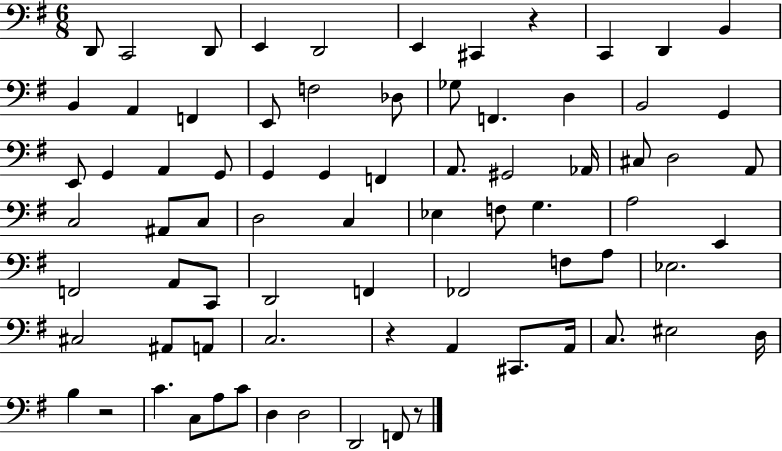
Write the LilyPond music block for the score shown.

{
  \clef bass
  \numericTimeSignature
  \time 6/8
  \key g \major
  d,8 c,2 d,8 | e,4 d,2 | e,4 cis,4 r4 | c,4 d,4 b,4 | \break b,4 a,4 f,4 | e,8 f2 des8 | ges8 f,4. d4 | b,2 g,4 | \break e,8 g,4 a,4 g,8 | g,4 g,4 f,4 | a,8. gis,2 aes,16 | cis8 d2 a,8 | \break c2 ais,8 c8 | d2 c4 | ees4 f8 g4. | a2 e,4 | \break f,2 a,8 c,8 | d,2 f,4 | fes,2 f8 a8 | ees2. | \break cis2 ais,8 a,8 | c2. | r4 a,4 cis,8. a,16 | c8. eis2 d16 | \break b4 r2 | c'4. c8 a8 c'8 | d4 d2 | d,2 f,8 r8 | \break \bar "|."
}